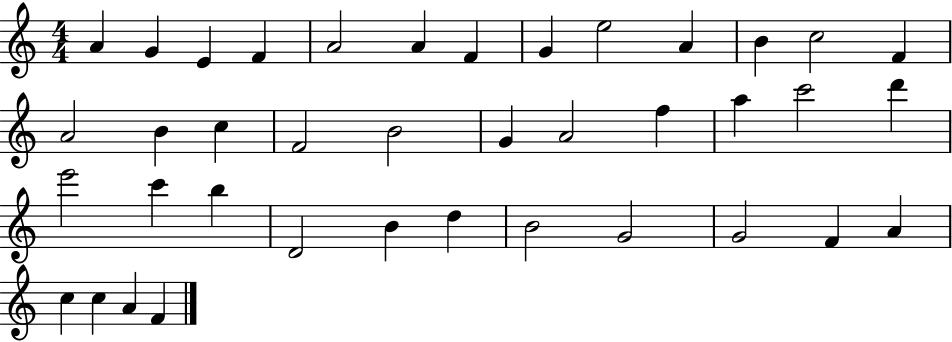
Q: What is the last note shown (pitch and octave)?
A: F4